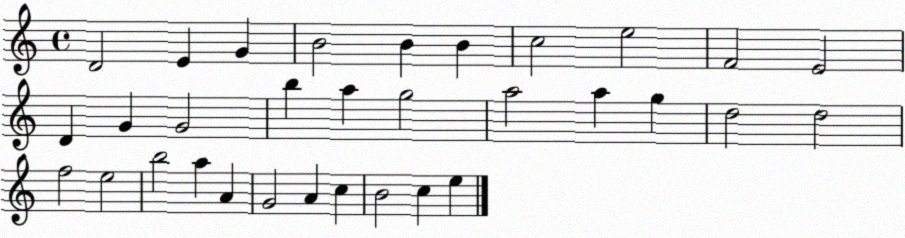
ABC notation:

X:1
T:
M:C
L:1/8
K:C
D4 E2 G2 | B4 B2 B2 | c4 e4 | F4 E4 |
D2 G2 G4 | b2 a2 g4 | a4 a2 g2 | d4 d4 |
f4 e4 | b4 a2 A2 | G4 A2 c2 | B4 c2 e2 |]